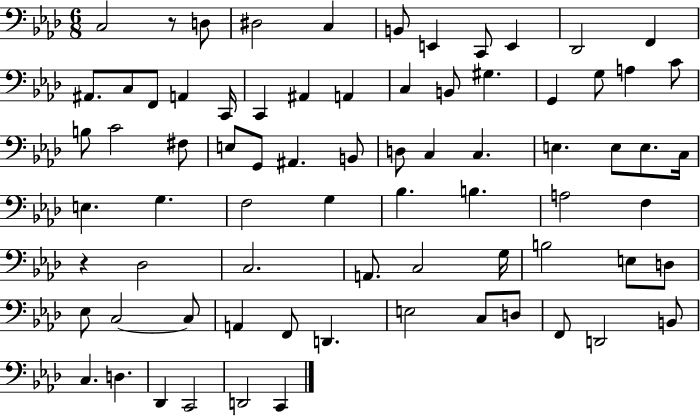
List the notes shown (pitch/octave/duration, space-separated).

C3/h R/e D3/e D#3/h C3/q B2/e E2/q C2/e E2/q Db2/h F2/q A#2/e. C3/e F2/e A2/q C2/s C2/q A#2/q A2/q C3/q B2/e G#3/q. G2/q G3/e A3/q C4/e B3/e C4/h F#3/e E3/e G2/e A#2/q. B2/e D3/e C3/q C3/q. E3/q. E3/e E3/e. C3/s E3/q. G3/q. F3/h G3/q Bb3/q. B3/q. A3/h F3/q R/q Db3/h C3/h. A2/e. C3/h G3/s B3/h E3/e D3/e Eb3/e C3/h C3/e A2/q F2/e D2/q. E3/h C3/e D3/e F2/e D2/h B2/e C3/q. D3/q. Db2/q C2/h D2/h C2/q